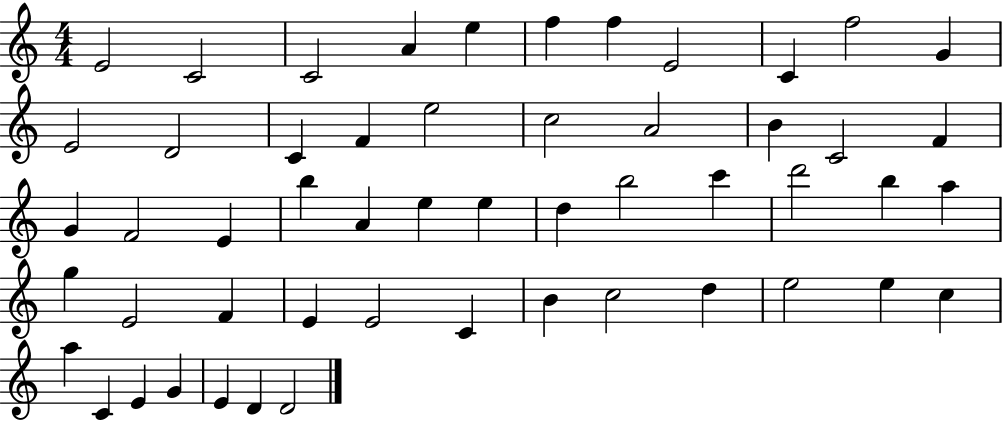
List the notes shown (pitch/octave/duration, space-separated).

E4/h C4/h C4/h A4/q E5/q F5/q F5/q E4/h C4/q F5/h G4/q E4/h D4/h C4/q F4/q E5/h C5/h A4/h B4/q C4/h F4/q G4/q F4/h E4/q B5/q A4/q E5/q E5/q D5/q B5/h C6/q D6/h B5/q A5/q G5/q E4/h F4/q E4/q E4/h C4/q B4/q C5/h D5/q E5/h E5/q C5/q A5/q C4/q E4/q G4/q E4/q D4/q D4/h